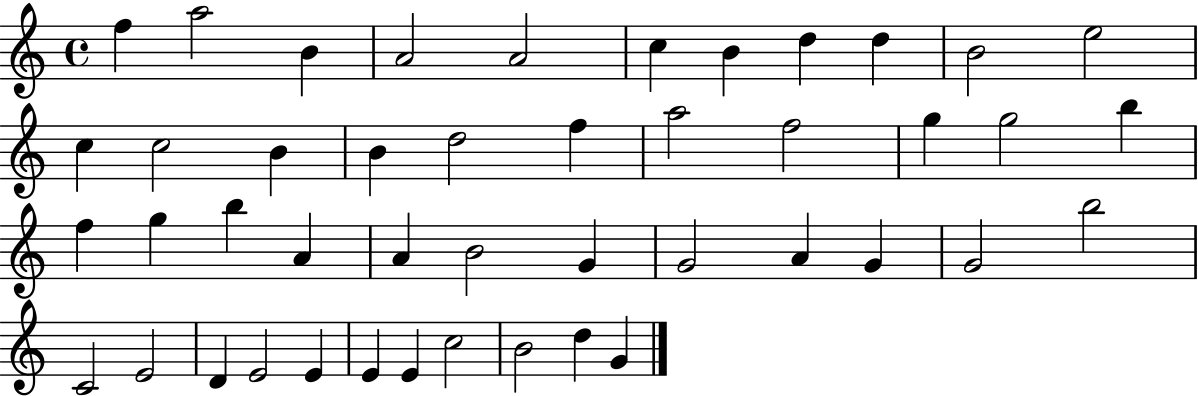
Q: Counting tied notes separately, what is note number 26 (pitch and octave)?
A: A4